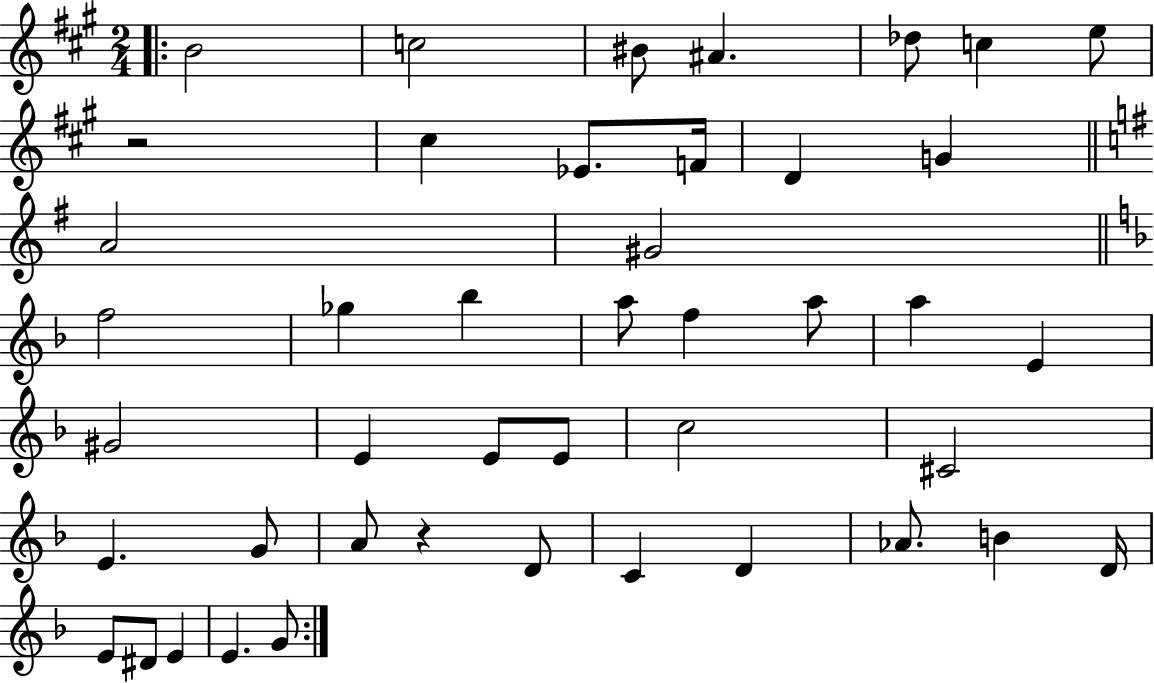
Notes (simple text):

B4/h C5/h B#4/e A#4/q. Db5/e C5/q E5/e R/h C#5/q Eb4/e. F4/s D4/q G4/q A4/h G#4/h F5/h Gb5/q Bb5/q A5/e F5/q A5/e A5/q E4/q G#4/h E4/q E4/e E4/e C5/h C#4/h E4/q. G4/e A4/e R/q D4/e C4/q D4/q Ab4/e. B4/q D4/s E4/e D#4/e E4/q E4/q. G4/e